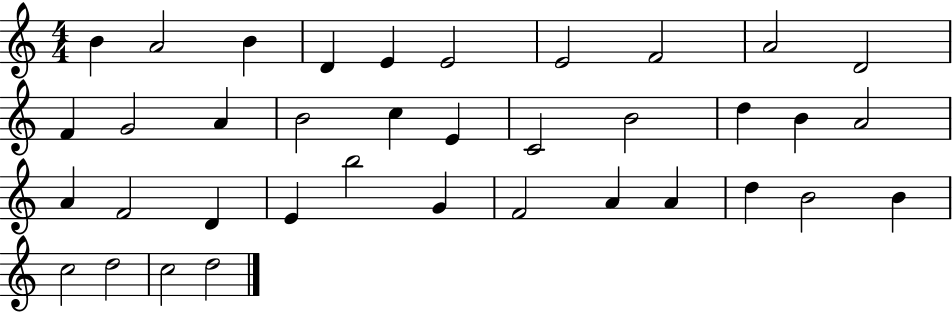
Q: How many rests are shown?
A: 0